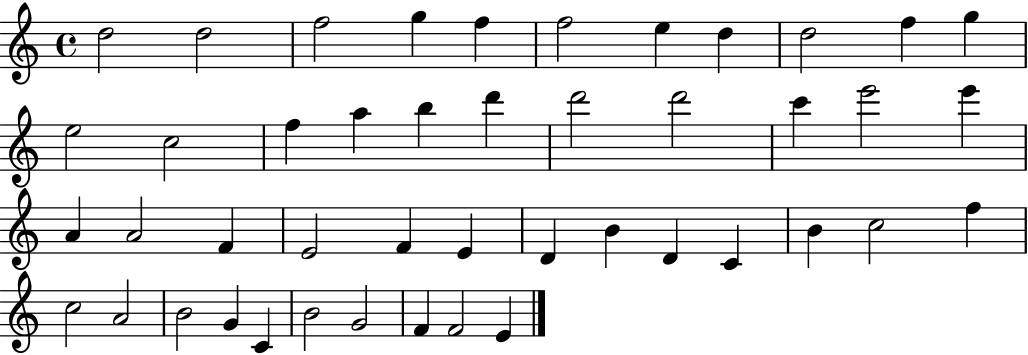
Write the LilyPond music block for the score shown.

{
  \clef treble
  \time 4/4
  \defaultTimeSignature
  \key c \major
  d''2 d''2 | f''2 g''4 f''4 | f''2 e''4 d''4 | d''2 f''4 g''4 | \break e''2 c''2 | f''4 a''4 b''4 d'''4 | d'''2 d'''2 | c'''4 e'''2 e'''4 | \break a'4 a'2 f'4 | e'2 f'4 e'4 | d'4 b'4 d'4 c'4 | b'4 c''2 f''4 | \break c''2 a'2 | b'2 g'4 c'4 | b'2 g'2 | f'4 f'2 e'4 | \break \bar "|."
}